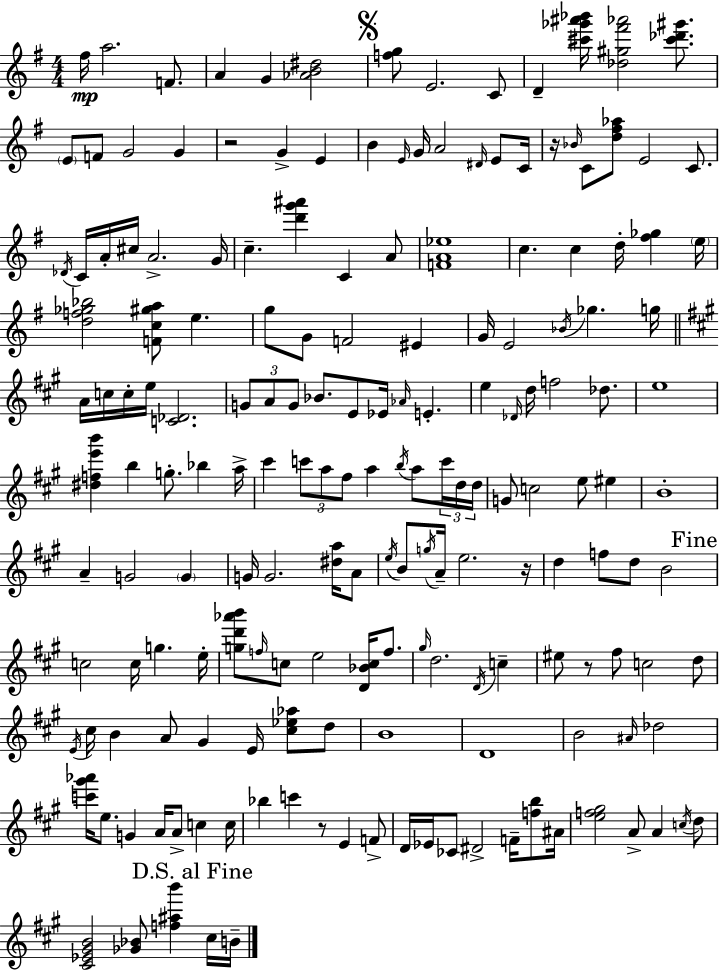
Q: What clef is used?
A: treble